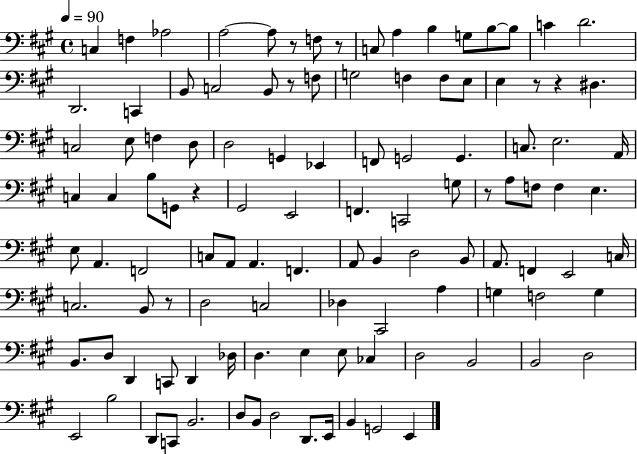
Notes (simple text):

C3/q F3/q Ab3/h A3/h A3/e R/e F3/e R/e C3/e A3/q B3/q G3/e B3/e B3/e C4/q D4/h. D2/h. C2/q B2/e C3/h B2/e R/e F3/e G3/h F3/q F3/e E3/e E3/q R/e R/q D#3/q. C3/h E3/e F3/q D3/e D3/h G2/q Eb2/q F2/e G2/h G2/q. C3/e. E3/h. A2/s C3/q C3/q B3/e G2/e R/q G#2/h E2/h F2/q. C2/h G3/e R/e A3/e F3/e F3/q E3/q. E3/e A2/q. F2/h C3/e A2/e A2/q. F2/q. A2/e B2/q D3/h B2/e A2/e. F2/q E2/h C3/s C3/h. B2/e R/e D3/h C3/h Db3/q C#2/h A3/q G3/q F3/h G3/q B2/e. D3/e D2/q C2/e D2/q Db3/s D3/q. E3/q E3/e Cb3/q D3/h B2/h B2/h D3/h E2/h B3/h D2/e C2/e B2/h. D3/e B2/e D3/h D2/e. E2/s B2/q G2/h E2/q